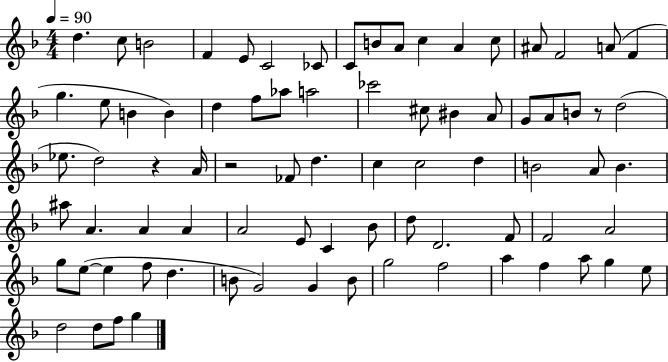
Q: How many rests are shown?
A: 3